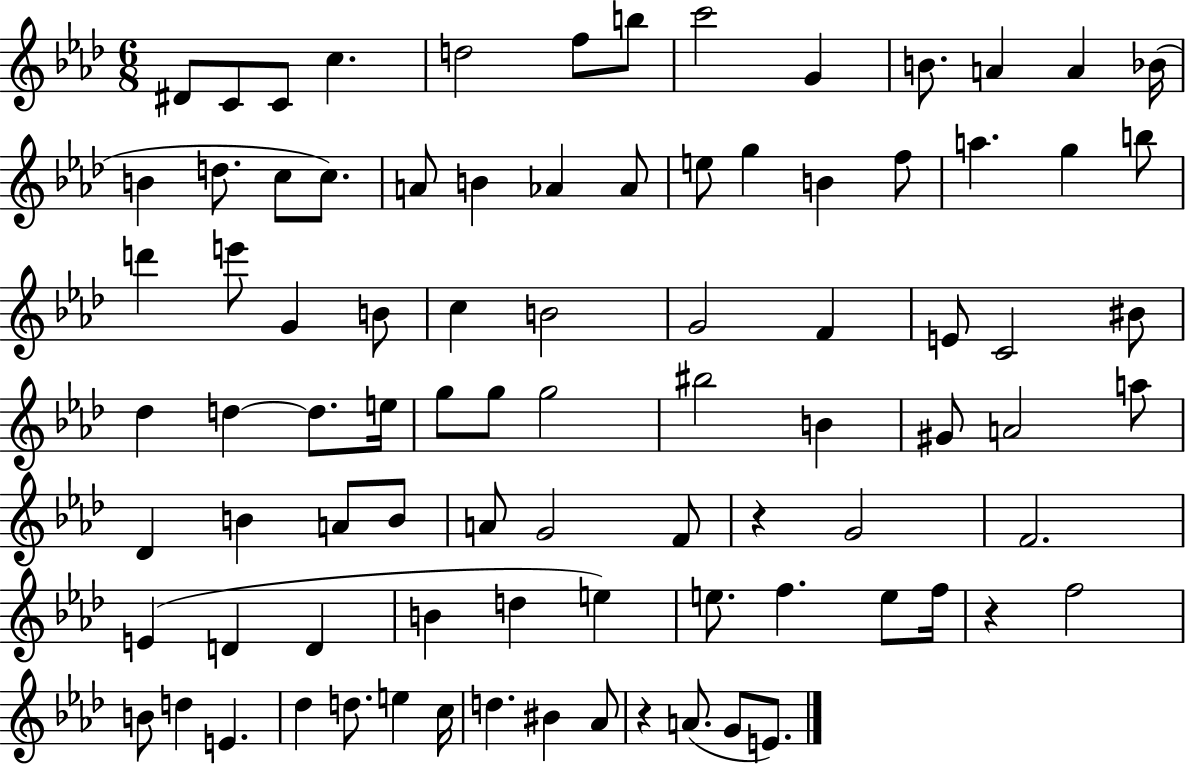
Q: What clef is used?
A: treble